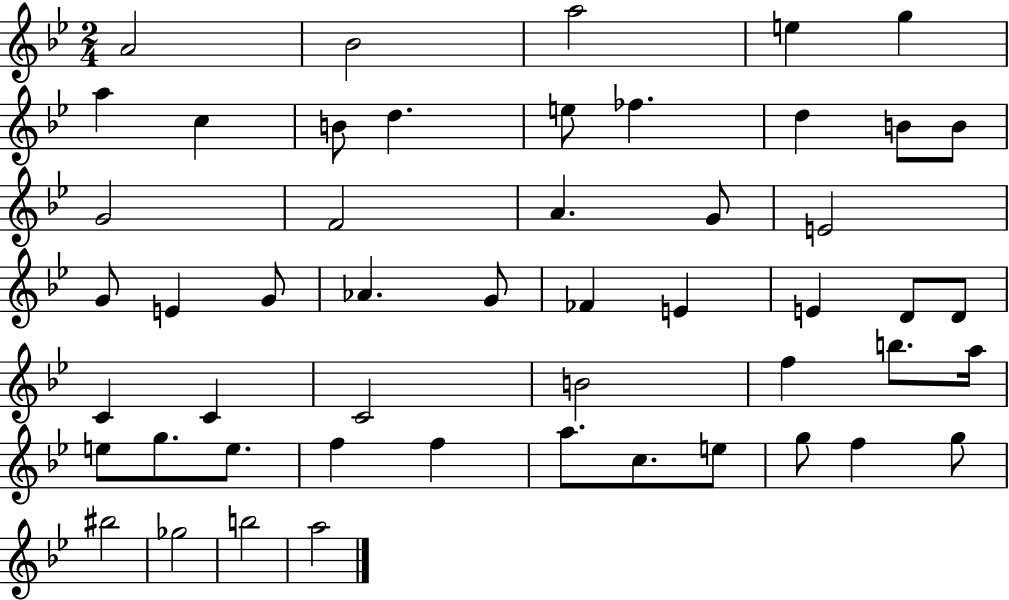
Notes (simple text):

A4/h Bb4/h A5/h E5/q G5/q A5/q C5/q B4/e D5/q. E5/e Fb5/q. D5/q B4/e B4/e G4/h F4/h A4/q. G4/e E4/h G4/e E4/q G4/e Ab4/q. G4/e Fb4/q E4/q E4/q D4/e D4/e C4/q C4/q C4/h B4/h F5/q B5/e. A5/s E5/e G5/e. E5/e. F5/q F5/q A5/e. C5/e. E5/e G5/e F5/q G5/e B#5/h Gb5/h B5/h A5/h